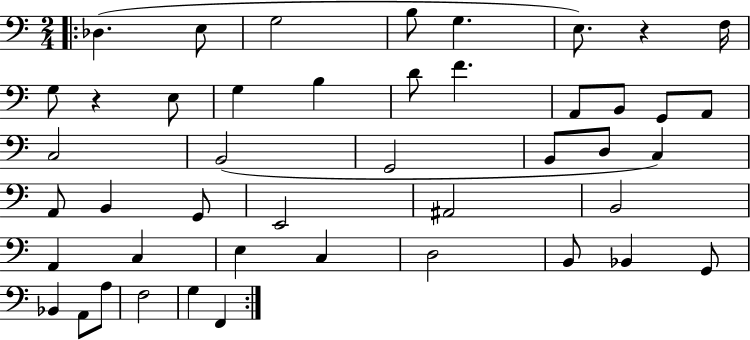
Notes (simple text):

Db3/q. E3/e G3/h B3/e G3/q. E3/e. R/q F3/s G3/e R/q E3/e G3/q B3/q D4/e F4/q. A2/e B2/e G2/e A2/e C3/h B2/h G2/h B2/e D3/e C3/q A2/e B2/q G2/e E2/h A#2/h B2/h A2/q C3/q E3/q C3/q D3/h B2/e Bb2/q G2/e Bb2/q A2/e A3/e F3/h G3/q F2/q